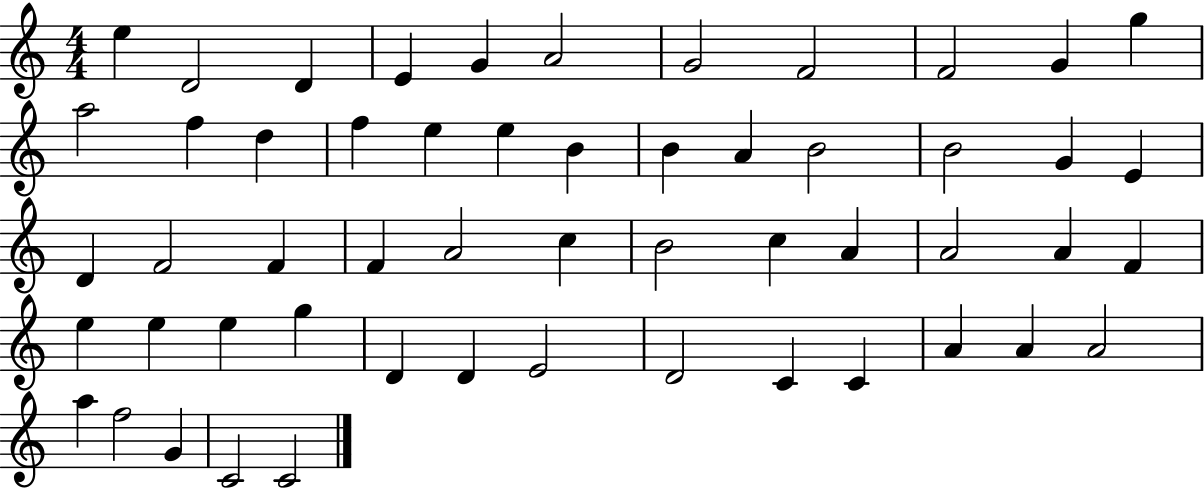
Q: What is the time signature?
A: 4/4